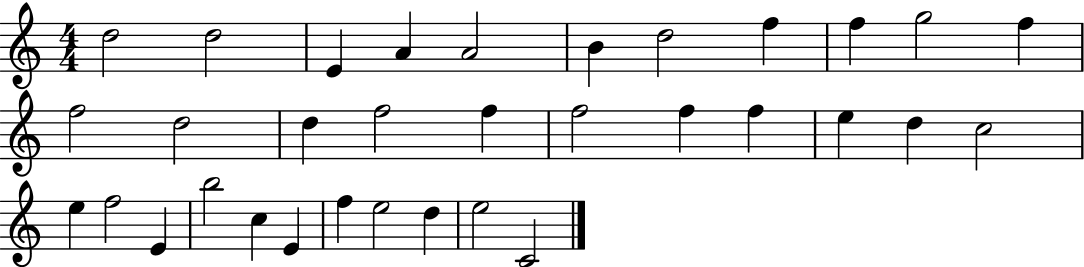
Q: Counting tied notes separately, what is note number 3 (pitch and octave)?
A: E4